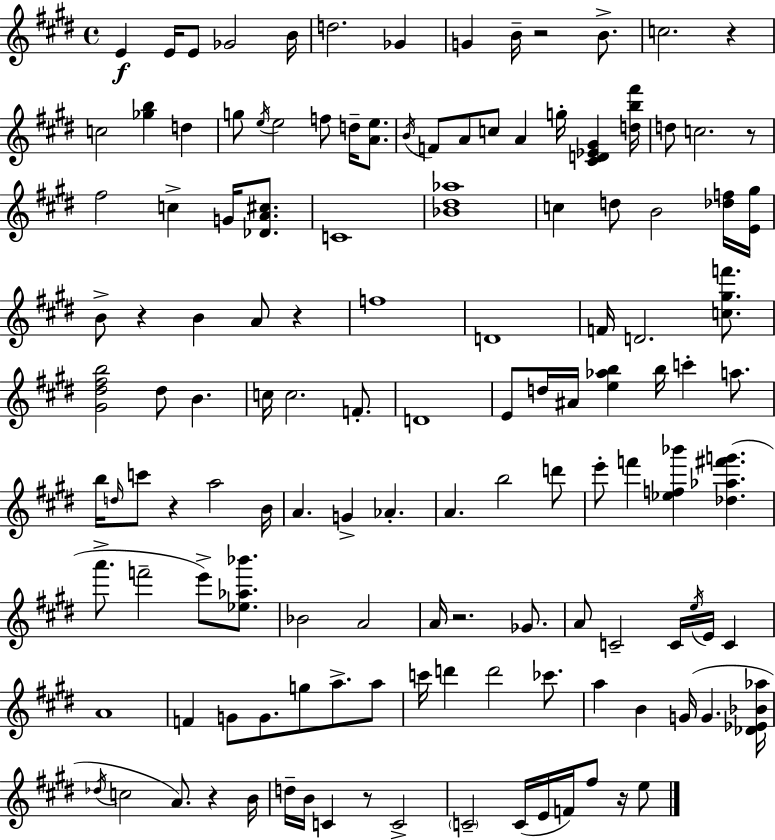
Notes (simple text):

E4/q E4/s E4/e Gb4/h B4/s D5/h. Gb4/q G4/q B4/s R/h B4/e. C5/h. R/q C5/h [Gb5,B5]/q D5/q G5/e {E5/s} E5/h F5/e D5/s [A4,E5]/e. {B4/s} F4/e A4/e C5/e A4/q G5/s [C#4,D4,Eb4,G#4]/q [D5,B5,F#6]/s D5/e C5/h. R/e F#5/h C5/q G4/s [Db4,A4,C#5]/e. C4/w [Bb4,D#5,Ab5]/w C5/q D5/e B4/h [Db5,F5]/s [E4,G#5]/s B4/e R/q B4/q A4/e R/q F5/w D4/w F4/s D4/h. [C5,G#5,F6]/e. [G#4,D#5,F#5,B5]/h D#5/e B4/q. C5/s C5/h. F4/e. D4/w E4/e D5/s A#4/s [E5,Ab5,B5]/q B5/s C6/q A5/e. B5/s {D5/s} C6/e R/q A5/h B4/s A4/q. G4/q Ab4/q. A4/q. B5/h D6/e E6/e F6/q [Eb5,F5,Bb6]/q [Db5,Ab5,F#6,G6]/q. A6/e. F6/h E6/e [Eb5,Ab5,Bb6]/e. Bb4/h A4/h A4/s R/h. Gb4/e. A4/e C4/h C4/s {E5/s} E4/s C4/q A4/w F4/q G4/e G4/e. G5/e A5/e. A5/e C6/s D6/q D6/h Cb6/e. A5/q B4/q G4/s G4/q. [Db4,Eb4,Bb4,Ab5]/s {Db5/s} C5/h A4/e. R/q B4/s D5/s B4/s C4/q R/e C4/h C4/h C4/s E4/s F4/s F#5/e R/s E5/e